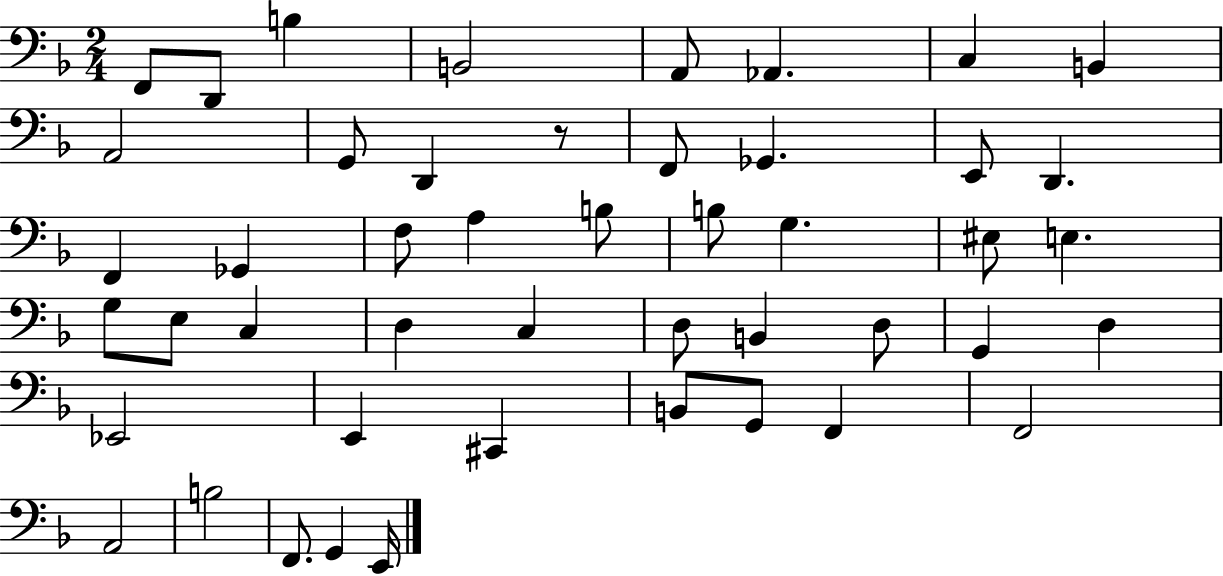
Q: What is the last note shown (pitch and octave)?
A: E2